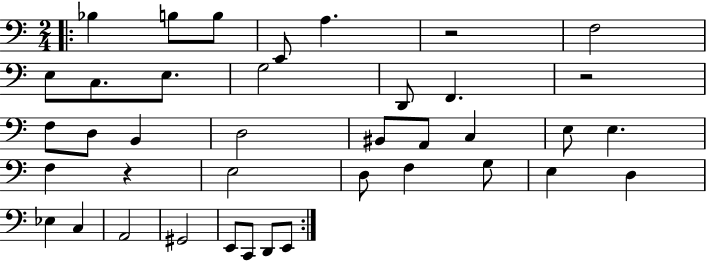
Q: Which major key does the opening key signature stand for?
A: C major